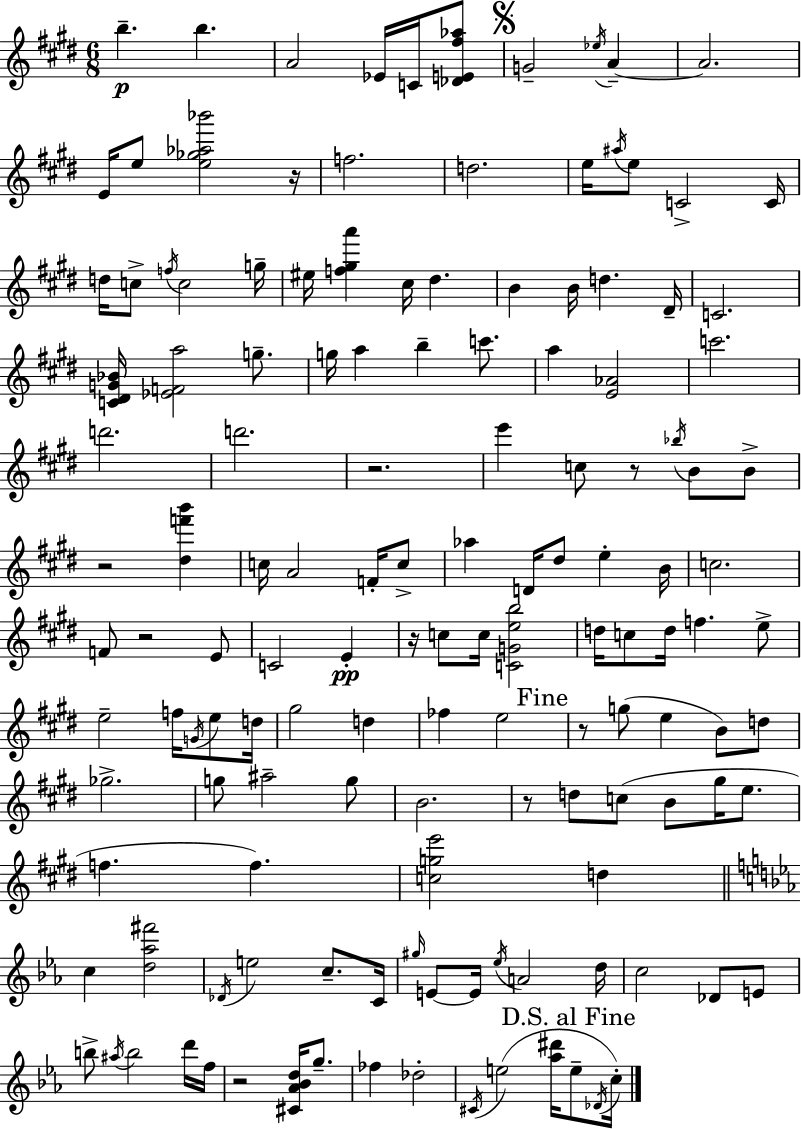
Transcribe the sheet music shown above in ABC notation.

X:1
T:
M:6/8
L:1/8
K:E
!p!!tenuto!b3 b3 | A4 _E/2 =C/2 [_D=Ef_a] !segno!| !tenuto!=G4 {/_e/2} !tenuto!A2- | A6 |
E/2 e [e_g_a_b']4 z/2 | =f6 | =d6 | e/2 {/^a/2} e !accent!=C4 =C/2 |
=d/2 !accent!=c {/=f/2} =c4 !tenuto!=g/2 | ^e/2 [=fga']2 c/2 d3 | B2 B/2 =d3 !tenuto!^D/2 | =C6 |
[=CD=G_B]/2 [_E=Fa]4 !tenuto!=g3/2 | =g/2 a2 !tenuto!b2 =c'3/2 | a2 [E_A]4 | =c'6 |
=d'6 | =d'6 | z6 | e'2 =c z {/_b/2} =B !accent!=B |
z4 [d=f'b']2 | =c/2 A4 .=F/2 !accent!=c | _a2 =D/2 ^d .e2 B/2 | =c6 |
=F z4 E | =C4 !pp!.E2 | z/2 =c =c/2 [=C=Geb]4 | =d/2 =c =d/2 =f3 !accent!e |
!tenuto!e4 =f/2 {/=G/2} e =d/2 | g4 =d2 | _f2 e4 "^Fine"| z (=g e2 B) =d |
!accent!_g6 | =g !tenuto!^a4 =g | B6 | z =d (=c B g/2 e3/2 |
=f3 =f3) | [=c=ge']4 =d2 ||
K:Eb
c2 [da^f']4 | {/_D/2} =e4 !tenuto!c3/2 C/2 | {^g/2} =E- =E/2 {/_e/2} =A4 d/2 | c4 _D =E |
!accent!=b {/^a/2} =b4 d'/2 f/2 | z4 [^CABd]/2 !tenuto!g3/2 | _f2 ._d4 | {/^C/2} (=e4 [a^d']/2 !tenuto!=e {/_D/2} .=c/2) "^D.S. al Fine"|]